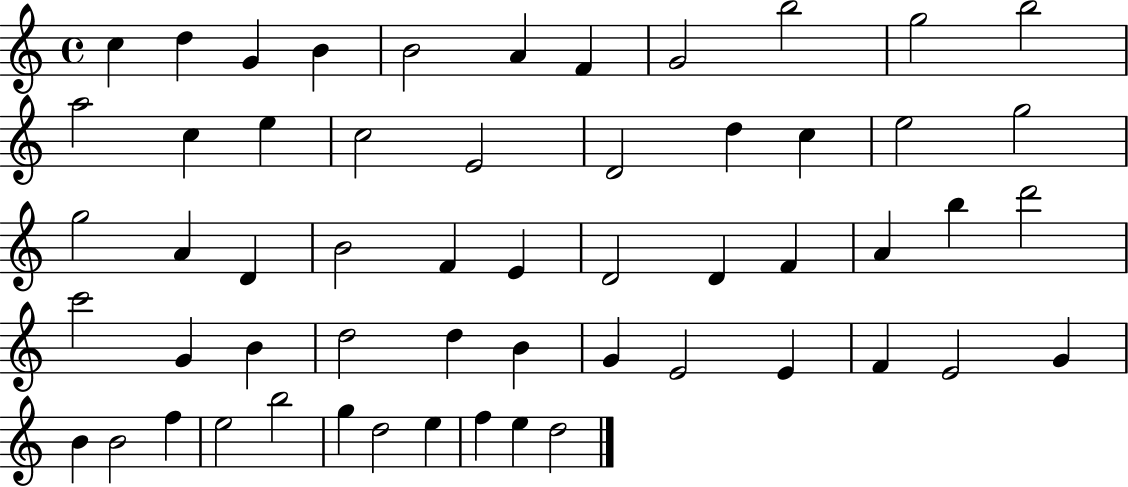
{
  \clef treble
  \time 4/4
  \defaultTimeSignature
  \key c \major
  c''4 d''4 g'4 b'4 | b'2 a'4 f'4 | g'2 b''2 | g''2 b''2 | \break a''2 c''4 e''4 | c''2 e'2 | d'2 d''4 c''4 | e''2 g''2 | \break g''2 a'4 d'4 | b'2 f'4 e'4 | d'2 d'4 f'4 | a'4 b''4 d'''2 | \break c'''2 g'4 b'4 | d''2 d''4 b'4 | g'4 e'2 e'4 | f'4 e'2 g'4 | \break b'4 b'2 f''4 | e''2 b''2 | g''4 d''2 e''4 | f''4 e''4 d''2 | \break \bar "|."
}